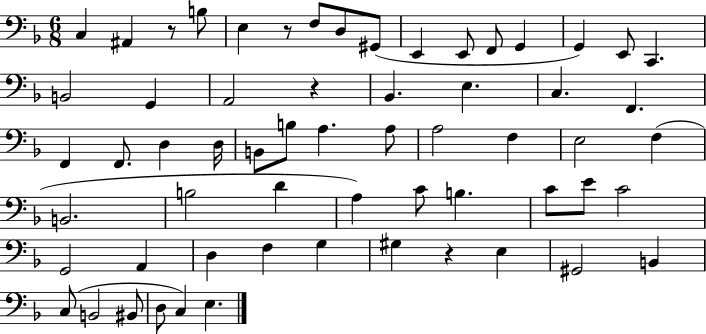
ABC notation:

X:1
T:
M:6/8
L:1/8
K:F clef=bass
C,2 ^A,,2 z =B, | E,2 z F, D, (^G,, | E,,2 E,, F,, G,,2 | G,,2) E,, C,,3 |
=B,,4 G,,2 | A,,4 z2 | B,,3 E,3 | C,3 F,,3 |
F,,2 F,,3/2 D,2 D,/2 | =B,, =B, A,3 A, | A,4 F,2 | E,4 (F,2 |
=B,,6 | =B,4 D2 | A,2) C =B,3 | C E C4 |
G,,4 A,,2 | D,2 F,2 G,2 | ^G,2 z2 E,2 | ^G,,4 =B,,2 |
(C, =B,,4 ^B,, | D, C,2) E,3 |]